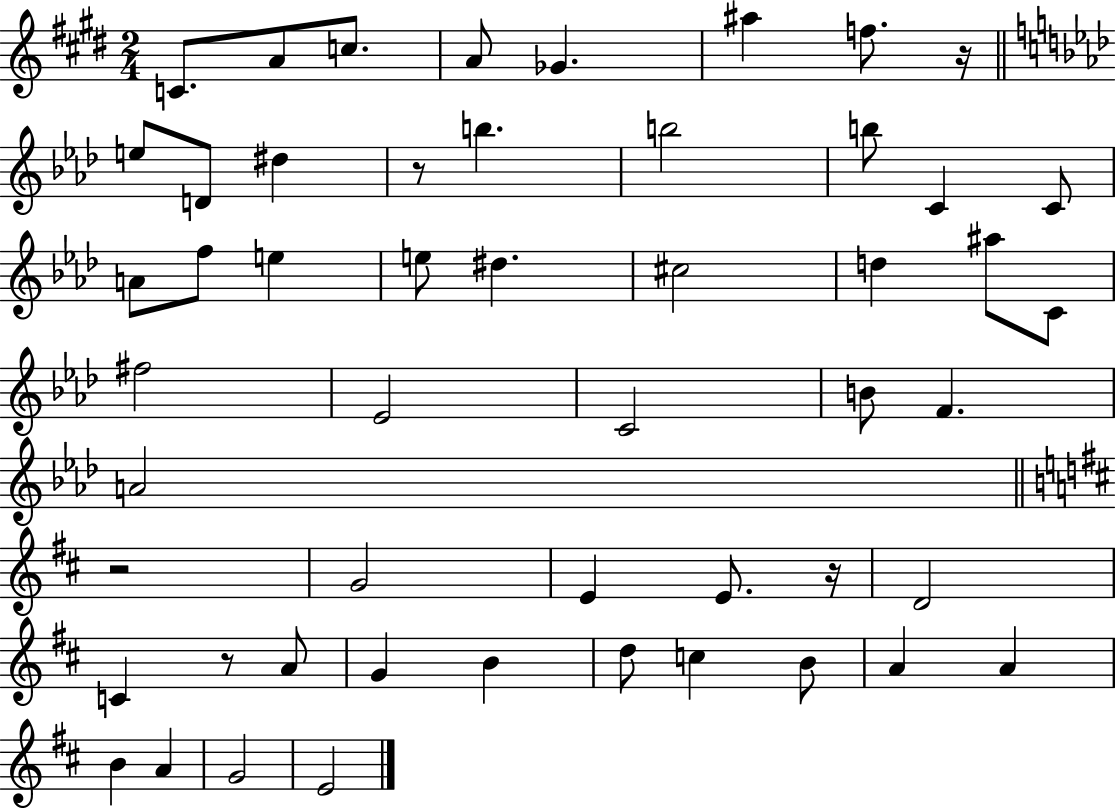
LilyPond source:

{
  \clef treble
  \numericTimeSignature
  \time 2/4
  \key e \major
  c'8. a'8 c''8. | a'8 ges'4. | ais''4 f''8. r16 | \bar "||" \break \key aes \major e''8 d'8 dis''4 | r8 b''4. | b''2 | b''8 c'4 c'8 | \break a'8 f''8 e''4 | e''8 dis''4. | cis''2 | d''4 ais''8 c'8 | \break fis''2 | ees'2 | c'2 | b'8 f'4. | \break a'2 | \bar "||" \break \key b \minor r2 | g'2 | e'4 e'8. r16 | d'2 | \break c'4 r8 a'8 | g'4 b'4 | d''8 c''4 b'8 | a'4 a'4 | \break b'4 a'4 | g'2 | e'2 | \bar "|."
}